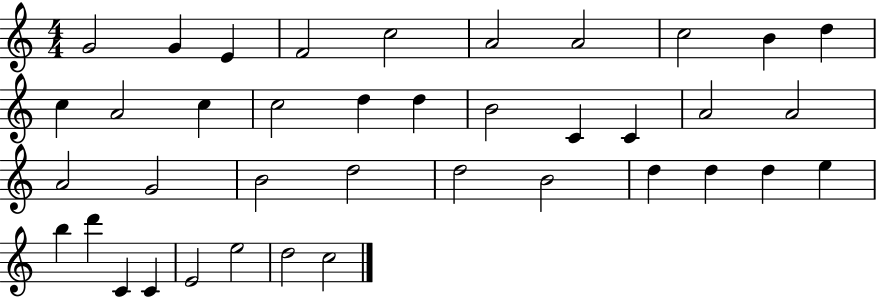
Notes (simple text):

G4/h G4/q E4/q F4/h C5/h A4/h A4/h C5/h B4/q D5/q C5/q A4/h C5/q C5/h D5/q D5/q B4/h C4/q C4/q A4/h A4/h A4/h G4/h B4/h D5/h D5/h B4/h D5/q D5/q D5/q E5/q B5/q D6/q C4/q C4/q E4/h E5/h D5/h C5/h